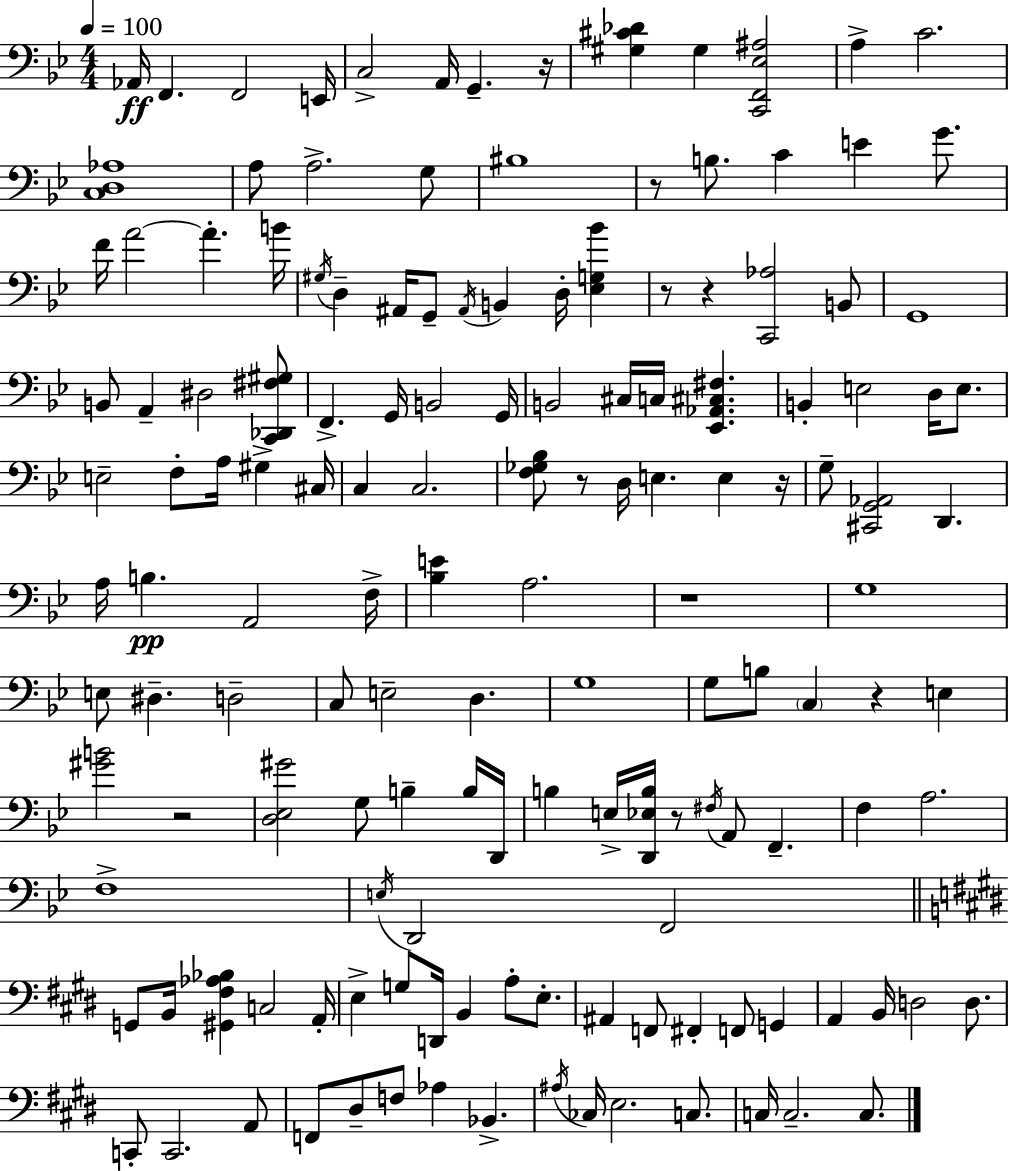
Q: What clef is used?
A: bass